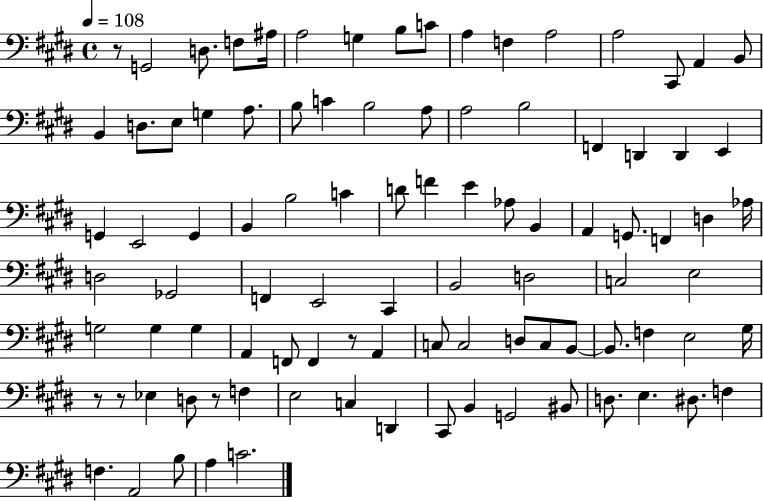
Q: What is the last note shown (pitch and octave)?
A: C4